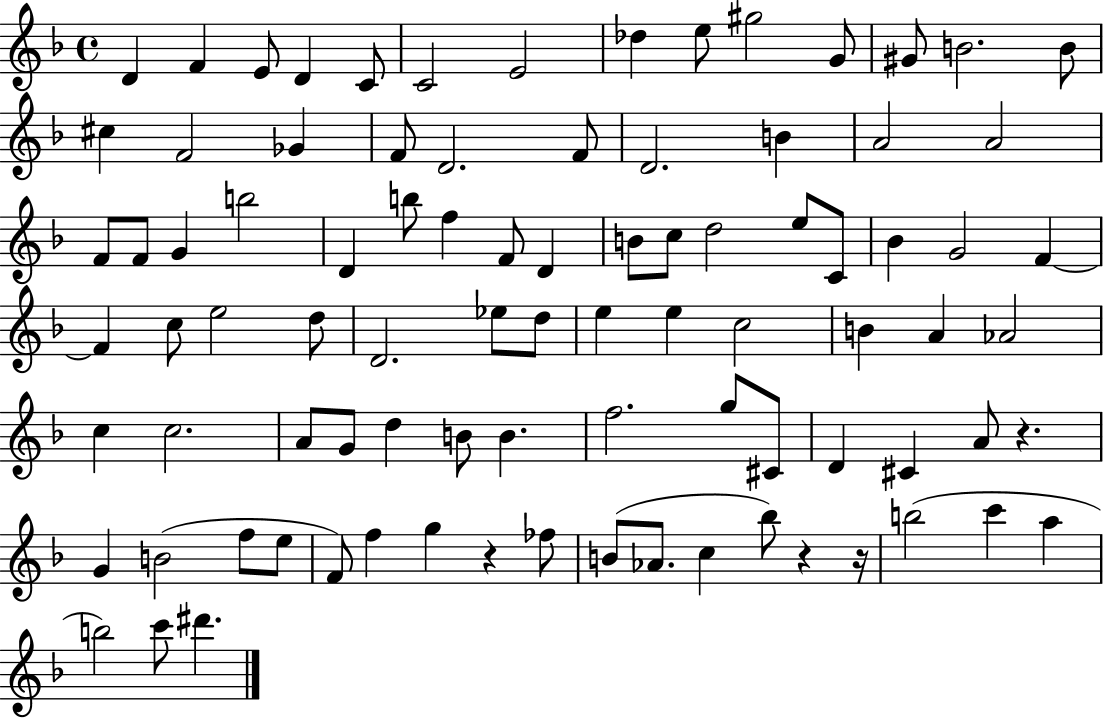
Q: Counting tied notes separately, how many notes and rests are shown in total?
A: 89